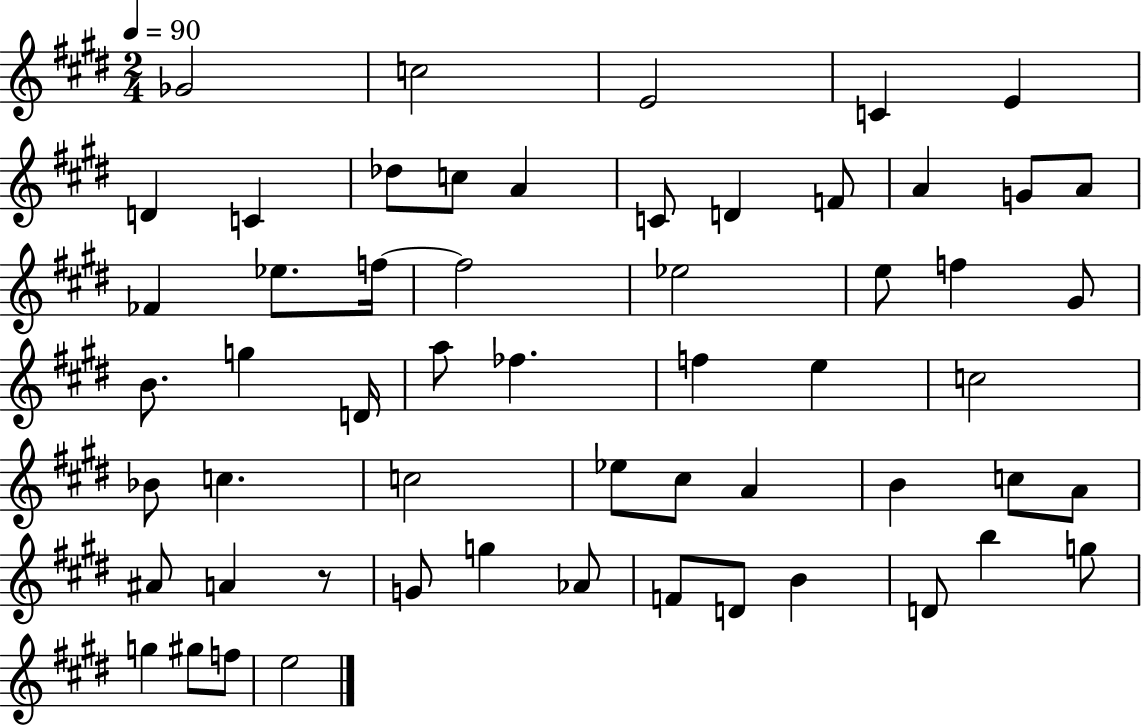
Gb4/h C5/h E4/h C4/q E4/q D4/q C4/q Db5/e C5/e A4/q C4/e D4/q F4/e A4/q G4/e A4/e Fb4/q Eb5/e. F5/s F5/h Eb5/h E5/e F5/q G#4/e B4/e. G5/q D4/s A5/e Fb5/q. F5/q E5/q C5/h Bb4/e C5/q. C5/h Eb5/e C#5/e A4/q B4/q C5/e A4/e A#4/e A4/q R/e G4/e G5/q Ab4/e F4/e D4/e B4/q D4/e B5/q G5/e G5/q G#5/e F5/e E5/h